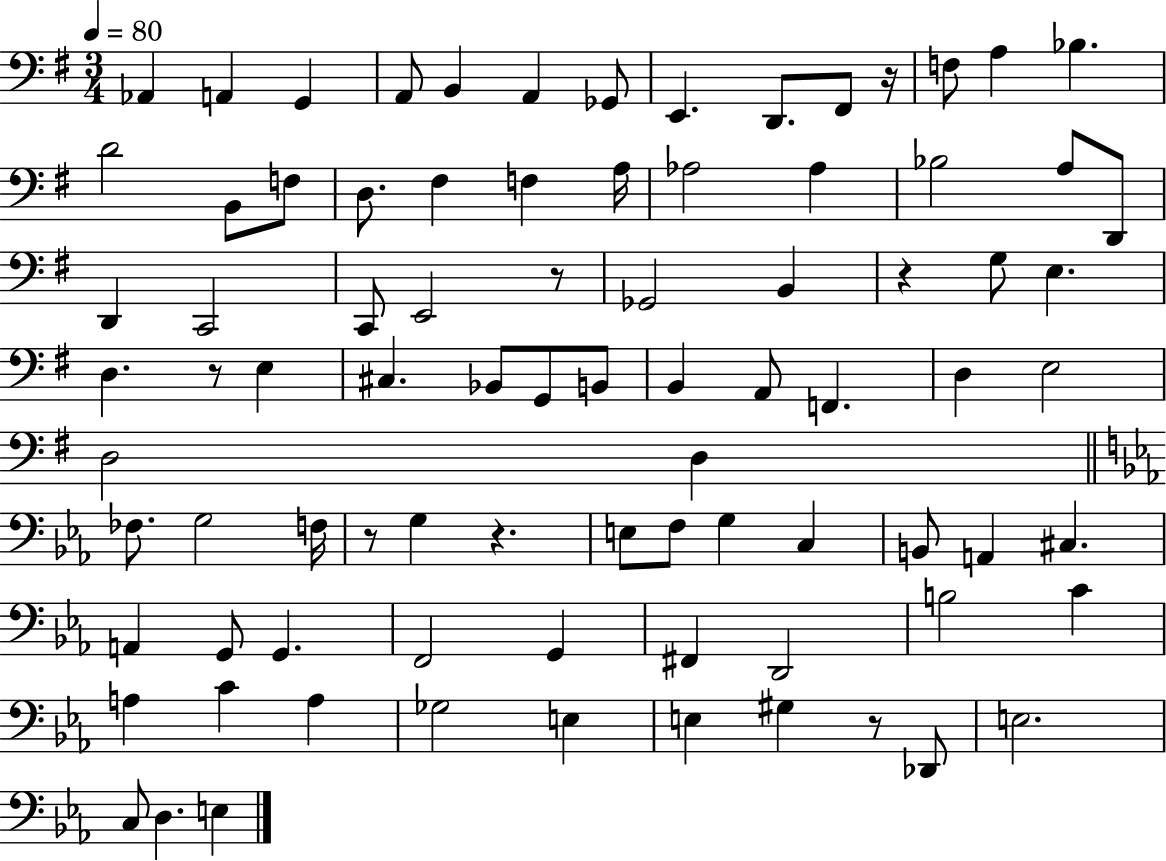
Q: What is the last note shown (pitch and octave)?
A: E3